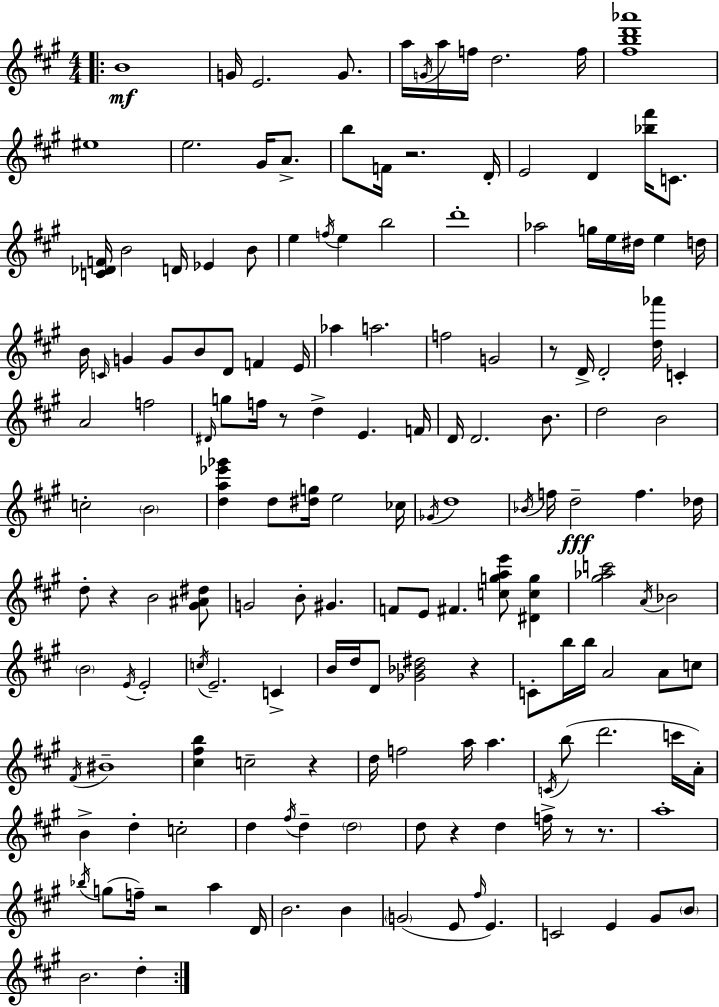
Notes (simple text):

B4/w G4/s E4/h. G4/e. A5/s {G4/s} A5/s F5/s D5/h. F5/s [F#5,B5,D6,Ab6]/w E#5/w E5/h. G#4/s A4/e. B5/e F4/s R/h. D4/s E4/h D4/q [Bb5,F#6]/s C4/e. [C4,Db4,F4]/s B4/h D4/s Eb4/q B4/e E5/q {F5/s} E5/q B5/h D6/w Ab5/h G5/s E5/s D#5/s E5/q D5/s B4/s {C4/s} G4/q G4/e B4/e D4/e F4/q E4/s Ab5/q A5/h. F5/h G4/h R/e D4/s D4/h [D5,Ab6]/s C4/q A4/h F5/h {D#4/s} G5/e F5/s R/e D5/q E4/q. F4/s D4/s D4/h. B4/e. D5/h B4/h C5/h B4/h [D5,A5,Eb6,Gb6]/q D5/e [D#5,G5]/s E5/h Cb5/s {Gb4/s} D5/w {Bb4/s} F5/s D5/h F5/q. Db5/s D5/e R/q B4/h [G#4,A#4,D#5]/e G4/h B4/e G#4/q. F4/e E4/e F#4/q. [C5,G5,A5,E6]/e [D#4,C5,G5]/q [G#5,Ab5,C6]/h {A4/s} Bb4/h B4/h {E4/s} E4/h {C5/s} E4/h. C4/q B4/s D5/s D4/e [Gb4,Bb4,D#5]/h R/q C4/e B5/s B5/s A4/h A4/e C5/e {F#4/s} B#4/w [C#5,F#5,B5]/q C5/h R/q D5/s F5/h A5/s A5/q. {C4/s} B5/e D6/h. C6/s A4/s B4/q D5/q C5/h D5/q {F#5/s} D5/q D5/h D5/e R/q D5/q F5/s R/e R/e. A5/w {Bb5/s} G5/e F5/s R/h A5/q D4/s B4/h. B4/q G4/h E4/e {F#5/s} E4/q. C4/h E4/q G#4/e B4/e B4/h. D5/q